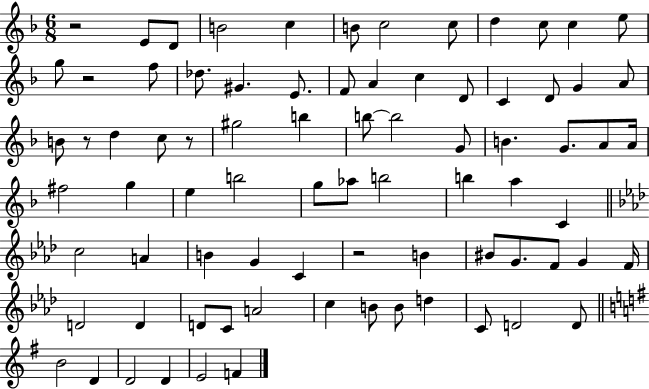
R/h E4/e D4/e B4/h C5/q B4/e C5/h C5/e D5/q C5/e C5/q E5/e G5/e R/h F5/e Db5/e. G#4/q. E4/e. F4/e A4/q C5/q D4/e C4/q D4/e G4/q A4/e B4/e R/e D5/q C5/e R/e G#5/h B5/q B5/e B5/h G4/e B4/q. G4/e. A4/e A4/s F#5/h G5/q E5/q B5/h G5/e Ab5/e B5/h B5/q A5/q C4/q C5/h A4/q B4/q G4/q C4/q R/h B4/q B#4/e G4/e. F4/e G4/q F4/s D4/h D4/q D4/e C4/e A4/h C5/q B4/e B4/e D5/q C4/e D4/h D4/e B4/h D4/q D4/h D4/q E4/h F4/q